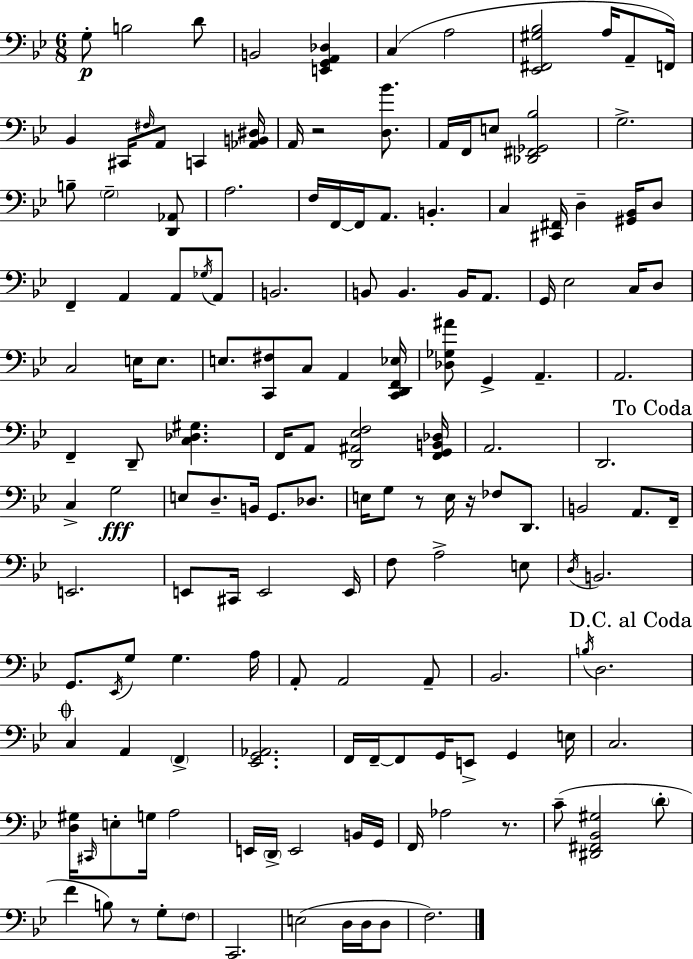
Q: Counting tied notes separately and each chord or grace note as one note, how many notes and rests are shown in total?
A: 151